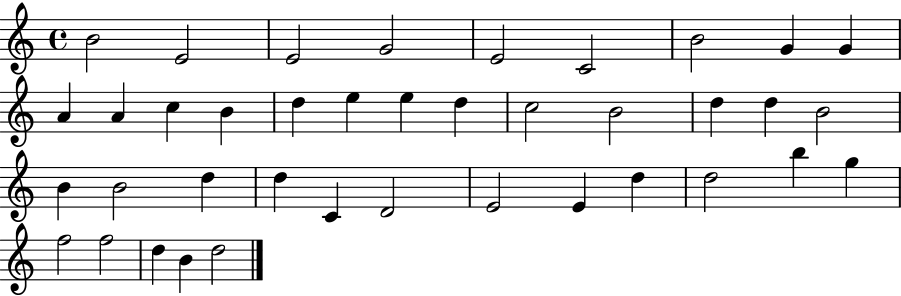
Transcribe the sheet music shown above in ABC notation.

X:1
T:
M:C
L:1/8
K:C
B4 E4 | E4 G4 | E4 C4 | B4 G2 G2 |
A2 A2 c2 B2 | d2 e2 e2 d2 | c4 B4 | d2 d2 B4 |
B2 B4 d2 | d2 C2 D4 | E4 E2 d2 | d4 b2 g2 |
f4 f4 | d2 B2 d4 |]